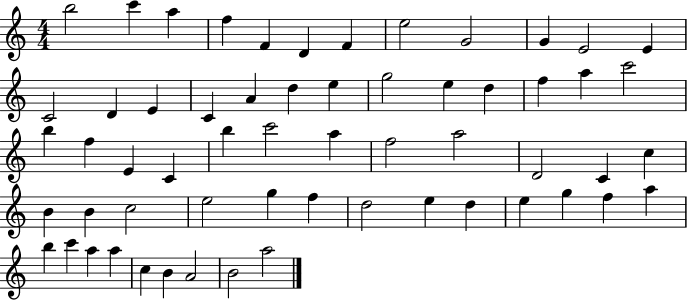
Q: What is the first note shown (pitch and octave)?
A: B5